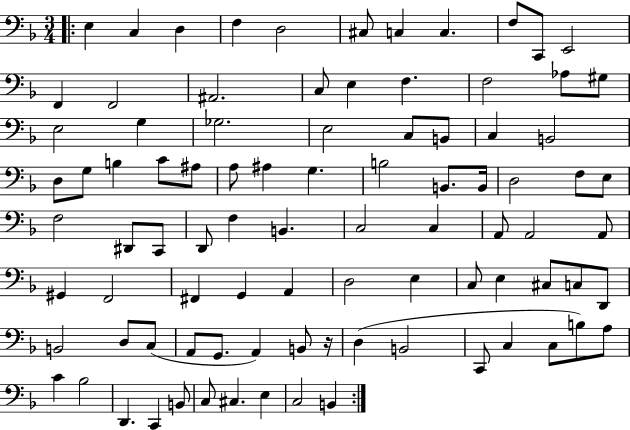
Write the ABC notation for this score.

X:1
T:
M:3/4
L:1/8
K:F clef=bass
|: E,2 C,2 D,2 | F,2 D,4 | ^C, =C,2 =C,3 | F, C,, E,,4 |
F,,2 F,,4 | ^A,,6 | C, E,2 F,3 | F,4 _A, ^G, |
E,4 G,2 | _G,6 | E,4 C, =B,, | C,2 =B,,4 |
D, G, =B,2 C ^A, | A, ^A,2 G,3 | =B,4 =B,,3/2 =B,,/2 | D,4 F, E, |
F,4 ^D,, C,, | D,, F,2 =B,,3 | C,4 C,2 | A,, A,,4 A,, |
^G,,2 F,,4 | ^F,,2 G,,2 A,,2 | D,4 E,2 | C, E,2 ^C, =C, D,, |
=B,,4 D, (C, | A,, G,,3/2 A,,2) =B,, z/2 | (D,2 =B,,4 | C,, C,2 C, =B,) A, |
C2 B,4 | D,,3 C,,2 =B,, | C, ^C,3 E,2 | C,4 =B,,2 :|